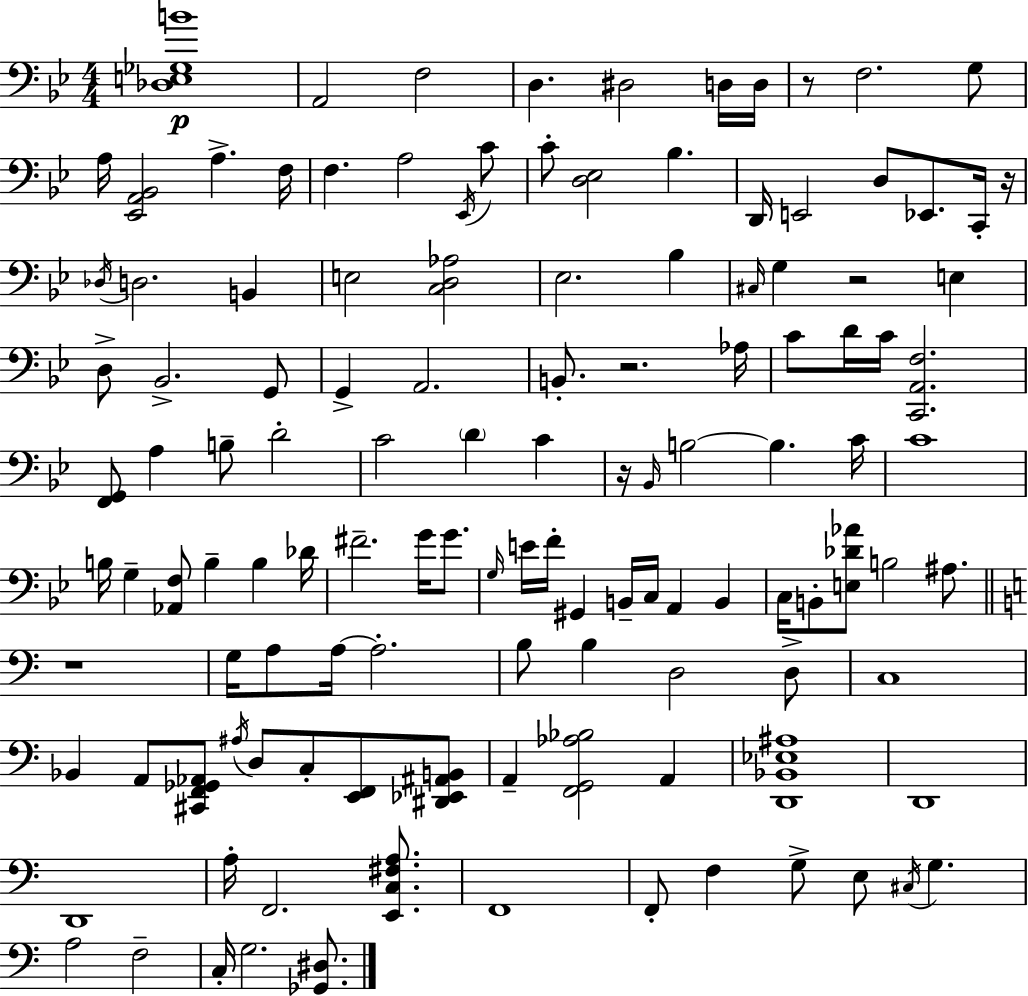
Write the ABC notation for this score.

X:1
T:
M:4/4
L:1/8
K:Gm clef=bass
!p![_D,=E,_G,=B]8 | A,,4 F,4 | D,3 ^D,4 =D,/2 =D,/2 | z F,6 G, |
A,/2 [E,,A,,B,,]4 !accent!A,3 F,/2 | F,3 A,4 {/E,,/2} C | .C [D,E,]4 B,3 | D,,/2 =E,,4 D, _E,,3/2 .C,,/2 z/2 |
{/_D,/2} =D,6 =B,,2 | =E,4 [C,D,_A,]4 | E,6 B,2 | {^C,/2} G,2 z4 =E,2 |
!accent!D, !accent!B,,6 G,, | !accent!G,,2 A,,6 | .=B,,3/2 z6 _A,/2 | C D/2 C/2 [C,,A,,F,]6 |
[F,,G,,] A,2 !tenuto!=B, .D4 | C4 D2 C2 | z/2 {B,,/2} =B,4- =B,3 C/2 | C8 |
=B,/2 !tenuto!G,2 [_A,,F,] !tenuto!=B,2 =B,2 _D/2 | !tenuto!^F6 G/2 G3/2 | {G,/2} =E/2 .F/2 ^G,,2 !tenuto!=B,,/2 C,/2 A,,2 =B,,2 | C,/2 .=B,, [=E,_D_A] =B,4 ^A,3/2 ||
K:Am clef=bass
z8 | G,/2 A, A,/2- .A,6 | B, B,2 D,4 !accent!D, | C,8 |
_B,,2 A,, [^C,,F,,_G,,_A,,] {/^A,/2} D, .=C, [E,,F,,] [^D,,_E,,^A,,=B,,] | !tenuto!A,,2 [F,,G,,_A,_B,]4 =A,,2 | [D,,_B,,_E,^A,]8 | D,,8 |
D,,8 | .A,/2 F,,6 [E,,C,^F,A,]3/2 | F,,8 | .F,, F,2 !accent!G, E, {/^C,/2} G,3 |
A,4 !tenuto!F,4 | .C,/2 G,6 [_G,,^D,]3/2 |]